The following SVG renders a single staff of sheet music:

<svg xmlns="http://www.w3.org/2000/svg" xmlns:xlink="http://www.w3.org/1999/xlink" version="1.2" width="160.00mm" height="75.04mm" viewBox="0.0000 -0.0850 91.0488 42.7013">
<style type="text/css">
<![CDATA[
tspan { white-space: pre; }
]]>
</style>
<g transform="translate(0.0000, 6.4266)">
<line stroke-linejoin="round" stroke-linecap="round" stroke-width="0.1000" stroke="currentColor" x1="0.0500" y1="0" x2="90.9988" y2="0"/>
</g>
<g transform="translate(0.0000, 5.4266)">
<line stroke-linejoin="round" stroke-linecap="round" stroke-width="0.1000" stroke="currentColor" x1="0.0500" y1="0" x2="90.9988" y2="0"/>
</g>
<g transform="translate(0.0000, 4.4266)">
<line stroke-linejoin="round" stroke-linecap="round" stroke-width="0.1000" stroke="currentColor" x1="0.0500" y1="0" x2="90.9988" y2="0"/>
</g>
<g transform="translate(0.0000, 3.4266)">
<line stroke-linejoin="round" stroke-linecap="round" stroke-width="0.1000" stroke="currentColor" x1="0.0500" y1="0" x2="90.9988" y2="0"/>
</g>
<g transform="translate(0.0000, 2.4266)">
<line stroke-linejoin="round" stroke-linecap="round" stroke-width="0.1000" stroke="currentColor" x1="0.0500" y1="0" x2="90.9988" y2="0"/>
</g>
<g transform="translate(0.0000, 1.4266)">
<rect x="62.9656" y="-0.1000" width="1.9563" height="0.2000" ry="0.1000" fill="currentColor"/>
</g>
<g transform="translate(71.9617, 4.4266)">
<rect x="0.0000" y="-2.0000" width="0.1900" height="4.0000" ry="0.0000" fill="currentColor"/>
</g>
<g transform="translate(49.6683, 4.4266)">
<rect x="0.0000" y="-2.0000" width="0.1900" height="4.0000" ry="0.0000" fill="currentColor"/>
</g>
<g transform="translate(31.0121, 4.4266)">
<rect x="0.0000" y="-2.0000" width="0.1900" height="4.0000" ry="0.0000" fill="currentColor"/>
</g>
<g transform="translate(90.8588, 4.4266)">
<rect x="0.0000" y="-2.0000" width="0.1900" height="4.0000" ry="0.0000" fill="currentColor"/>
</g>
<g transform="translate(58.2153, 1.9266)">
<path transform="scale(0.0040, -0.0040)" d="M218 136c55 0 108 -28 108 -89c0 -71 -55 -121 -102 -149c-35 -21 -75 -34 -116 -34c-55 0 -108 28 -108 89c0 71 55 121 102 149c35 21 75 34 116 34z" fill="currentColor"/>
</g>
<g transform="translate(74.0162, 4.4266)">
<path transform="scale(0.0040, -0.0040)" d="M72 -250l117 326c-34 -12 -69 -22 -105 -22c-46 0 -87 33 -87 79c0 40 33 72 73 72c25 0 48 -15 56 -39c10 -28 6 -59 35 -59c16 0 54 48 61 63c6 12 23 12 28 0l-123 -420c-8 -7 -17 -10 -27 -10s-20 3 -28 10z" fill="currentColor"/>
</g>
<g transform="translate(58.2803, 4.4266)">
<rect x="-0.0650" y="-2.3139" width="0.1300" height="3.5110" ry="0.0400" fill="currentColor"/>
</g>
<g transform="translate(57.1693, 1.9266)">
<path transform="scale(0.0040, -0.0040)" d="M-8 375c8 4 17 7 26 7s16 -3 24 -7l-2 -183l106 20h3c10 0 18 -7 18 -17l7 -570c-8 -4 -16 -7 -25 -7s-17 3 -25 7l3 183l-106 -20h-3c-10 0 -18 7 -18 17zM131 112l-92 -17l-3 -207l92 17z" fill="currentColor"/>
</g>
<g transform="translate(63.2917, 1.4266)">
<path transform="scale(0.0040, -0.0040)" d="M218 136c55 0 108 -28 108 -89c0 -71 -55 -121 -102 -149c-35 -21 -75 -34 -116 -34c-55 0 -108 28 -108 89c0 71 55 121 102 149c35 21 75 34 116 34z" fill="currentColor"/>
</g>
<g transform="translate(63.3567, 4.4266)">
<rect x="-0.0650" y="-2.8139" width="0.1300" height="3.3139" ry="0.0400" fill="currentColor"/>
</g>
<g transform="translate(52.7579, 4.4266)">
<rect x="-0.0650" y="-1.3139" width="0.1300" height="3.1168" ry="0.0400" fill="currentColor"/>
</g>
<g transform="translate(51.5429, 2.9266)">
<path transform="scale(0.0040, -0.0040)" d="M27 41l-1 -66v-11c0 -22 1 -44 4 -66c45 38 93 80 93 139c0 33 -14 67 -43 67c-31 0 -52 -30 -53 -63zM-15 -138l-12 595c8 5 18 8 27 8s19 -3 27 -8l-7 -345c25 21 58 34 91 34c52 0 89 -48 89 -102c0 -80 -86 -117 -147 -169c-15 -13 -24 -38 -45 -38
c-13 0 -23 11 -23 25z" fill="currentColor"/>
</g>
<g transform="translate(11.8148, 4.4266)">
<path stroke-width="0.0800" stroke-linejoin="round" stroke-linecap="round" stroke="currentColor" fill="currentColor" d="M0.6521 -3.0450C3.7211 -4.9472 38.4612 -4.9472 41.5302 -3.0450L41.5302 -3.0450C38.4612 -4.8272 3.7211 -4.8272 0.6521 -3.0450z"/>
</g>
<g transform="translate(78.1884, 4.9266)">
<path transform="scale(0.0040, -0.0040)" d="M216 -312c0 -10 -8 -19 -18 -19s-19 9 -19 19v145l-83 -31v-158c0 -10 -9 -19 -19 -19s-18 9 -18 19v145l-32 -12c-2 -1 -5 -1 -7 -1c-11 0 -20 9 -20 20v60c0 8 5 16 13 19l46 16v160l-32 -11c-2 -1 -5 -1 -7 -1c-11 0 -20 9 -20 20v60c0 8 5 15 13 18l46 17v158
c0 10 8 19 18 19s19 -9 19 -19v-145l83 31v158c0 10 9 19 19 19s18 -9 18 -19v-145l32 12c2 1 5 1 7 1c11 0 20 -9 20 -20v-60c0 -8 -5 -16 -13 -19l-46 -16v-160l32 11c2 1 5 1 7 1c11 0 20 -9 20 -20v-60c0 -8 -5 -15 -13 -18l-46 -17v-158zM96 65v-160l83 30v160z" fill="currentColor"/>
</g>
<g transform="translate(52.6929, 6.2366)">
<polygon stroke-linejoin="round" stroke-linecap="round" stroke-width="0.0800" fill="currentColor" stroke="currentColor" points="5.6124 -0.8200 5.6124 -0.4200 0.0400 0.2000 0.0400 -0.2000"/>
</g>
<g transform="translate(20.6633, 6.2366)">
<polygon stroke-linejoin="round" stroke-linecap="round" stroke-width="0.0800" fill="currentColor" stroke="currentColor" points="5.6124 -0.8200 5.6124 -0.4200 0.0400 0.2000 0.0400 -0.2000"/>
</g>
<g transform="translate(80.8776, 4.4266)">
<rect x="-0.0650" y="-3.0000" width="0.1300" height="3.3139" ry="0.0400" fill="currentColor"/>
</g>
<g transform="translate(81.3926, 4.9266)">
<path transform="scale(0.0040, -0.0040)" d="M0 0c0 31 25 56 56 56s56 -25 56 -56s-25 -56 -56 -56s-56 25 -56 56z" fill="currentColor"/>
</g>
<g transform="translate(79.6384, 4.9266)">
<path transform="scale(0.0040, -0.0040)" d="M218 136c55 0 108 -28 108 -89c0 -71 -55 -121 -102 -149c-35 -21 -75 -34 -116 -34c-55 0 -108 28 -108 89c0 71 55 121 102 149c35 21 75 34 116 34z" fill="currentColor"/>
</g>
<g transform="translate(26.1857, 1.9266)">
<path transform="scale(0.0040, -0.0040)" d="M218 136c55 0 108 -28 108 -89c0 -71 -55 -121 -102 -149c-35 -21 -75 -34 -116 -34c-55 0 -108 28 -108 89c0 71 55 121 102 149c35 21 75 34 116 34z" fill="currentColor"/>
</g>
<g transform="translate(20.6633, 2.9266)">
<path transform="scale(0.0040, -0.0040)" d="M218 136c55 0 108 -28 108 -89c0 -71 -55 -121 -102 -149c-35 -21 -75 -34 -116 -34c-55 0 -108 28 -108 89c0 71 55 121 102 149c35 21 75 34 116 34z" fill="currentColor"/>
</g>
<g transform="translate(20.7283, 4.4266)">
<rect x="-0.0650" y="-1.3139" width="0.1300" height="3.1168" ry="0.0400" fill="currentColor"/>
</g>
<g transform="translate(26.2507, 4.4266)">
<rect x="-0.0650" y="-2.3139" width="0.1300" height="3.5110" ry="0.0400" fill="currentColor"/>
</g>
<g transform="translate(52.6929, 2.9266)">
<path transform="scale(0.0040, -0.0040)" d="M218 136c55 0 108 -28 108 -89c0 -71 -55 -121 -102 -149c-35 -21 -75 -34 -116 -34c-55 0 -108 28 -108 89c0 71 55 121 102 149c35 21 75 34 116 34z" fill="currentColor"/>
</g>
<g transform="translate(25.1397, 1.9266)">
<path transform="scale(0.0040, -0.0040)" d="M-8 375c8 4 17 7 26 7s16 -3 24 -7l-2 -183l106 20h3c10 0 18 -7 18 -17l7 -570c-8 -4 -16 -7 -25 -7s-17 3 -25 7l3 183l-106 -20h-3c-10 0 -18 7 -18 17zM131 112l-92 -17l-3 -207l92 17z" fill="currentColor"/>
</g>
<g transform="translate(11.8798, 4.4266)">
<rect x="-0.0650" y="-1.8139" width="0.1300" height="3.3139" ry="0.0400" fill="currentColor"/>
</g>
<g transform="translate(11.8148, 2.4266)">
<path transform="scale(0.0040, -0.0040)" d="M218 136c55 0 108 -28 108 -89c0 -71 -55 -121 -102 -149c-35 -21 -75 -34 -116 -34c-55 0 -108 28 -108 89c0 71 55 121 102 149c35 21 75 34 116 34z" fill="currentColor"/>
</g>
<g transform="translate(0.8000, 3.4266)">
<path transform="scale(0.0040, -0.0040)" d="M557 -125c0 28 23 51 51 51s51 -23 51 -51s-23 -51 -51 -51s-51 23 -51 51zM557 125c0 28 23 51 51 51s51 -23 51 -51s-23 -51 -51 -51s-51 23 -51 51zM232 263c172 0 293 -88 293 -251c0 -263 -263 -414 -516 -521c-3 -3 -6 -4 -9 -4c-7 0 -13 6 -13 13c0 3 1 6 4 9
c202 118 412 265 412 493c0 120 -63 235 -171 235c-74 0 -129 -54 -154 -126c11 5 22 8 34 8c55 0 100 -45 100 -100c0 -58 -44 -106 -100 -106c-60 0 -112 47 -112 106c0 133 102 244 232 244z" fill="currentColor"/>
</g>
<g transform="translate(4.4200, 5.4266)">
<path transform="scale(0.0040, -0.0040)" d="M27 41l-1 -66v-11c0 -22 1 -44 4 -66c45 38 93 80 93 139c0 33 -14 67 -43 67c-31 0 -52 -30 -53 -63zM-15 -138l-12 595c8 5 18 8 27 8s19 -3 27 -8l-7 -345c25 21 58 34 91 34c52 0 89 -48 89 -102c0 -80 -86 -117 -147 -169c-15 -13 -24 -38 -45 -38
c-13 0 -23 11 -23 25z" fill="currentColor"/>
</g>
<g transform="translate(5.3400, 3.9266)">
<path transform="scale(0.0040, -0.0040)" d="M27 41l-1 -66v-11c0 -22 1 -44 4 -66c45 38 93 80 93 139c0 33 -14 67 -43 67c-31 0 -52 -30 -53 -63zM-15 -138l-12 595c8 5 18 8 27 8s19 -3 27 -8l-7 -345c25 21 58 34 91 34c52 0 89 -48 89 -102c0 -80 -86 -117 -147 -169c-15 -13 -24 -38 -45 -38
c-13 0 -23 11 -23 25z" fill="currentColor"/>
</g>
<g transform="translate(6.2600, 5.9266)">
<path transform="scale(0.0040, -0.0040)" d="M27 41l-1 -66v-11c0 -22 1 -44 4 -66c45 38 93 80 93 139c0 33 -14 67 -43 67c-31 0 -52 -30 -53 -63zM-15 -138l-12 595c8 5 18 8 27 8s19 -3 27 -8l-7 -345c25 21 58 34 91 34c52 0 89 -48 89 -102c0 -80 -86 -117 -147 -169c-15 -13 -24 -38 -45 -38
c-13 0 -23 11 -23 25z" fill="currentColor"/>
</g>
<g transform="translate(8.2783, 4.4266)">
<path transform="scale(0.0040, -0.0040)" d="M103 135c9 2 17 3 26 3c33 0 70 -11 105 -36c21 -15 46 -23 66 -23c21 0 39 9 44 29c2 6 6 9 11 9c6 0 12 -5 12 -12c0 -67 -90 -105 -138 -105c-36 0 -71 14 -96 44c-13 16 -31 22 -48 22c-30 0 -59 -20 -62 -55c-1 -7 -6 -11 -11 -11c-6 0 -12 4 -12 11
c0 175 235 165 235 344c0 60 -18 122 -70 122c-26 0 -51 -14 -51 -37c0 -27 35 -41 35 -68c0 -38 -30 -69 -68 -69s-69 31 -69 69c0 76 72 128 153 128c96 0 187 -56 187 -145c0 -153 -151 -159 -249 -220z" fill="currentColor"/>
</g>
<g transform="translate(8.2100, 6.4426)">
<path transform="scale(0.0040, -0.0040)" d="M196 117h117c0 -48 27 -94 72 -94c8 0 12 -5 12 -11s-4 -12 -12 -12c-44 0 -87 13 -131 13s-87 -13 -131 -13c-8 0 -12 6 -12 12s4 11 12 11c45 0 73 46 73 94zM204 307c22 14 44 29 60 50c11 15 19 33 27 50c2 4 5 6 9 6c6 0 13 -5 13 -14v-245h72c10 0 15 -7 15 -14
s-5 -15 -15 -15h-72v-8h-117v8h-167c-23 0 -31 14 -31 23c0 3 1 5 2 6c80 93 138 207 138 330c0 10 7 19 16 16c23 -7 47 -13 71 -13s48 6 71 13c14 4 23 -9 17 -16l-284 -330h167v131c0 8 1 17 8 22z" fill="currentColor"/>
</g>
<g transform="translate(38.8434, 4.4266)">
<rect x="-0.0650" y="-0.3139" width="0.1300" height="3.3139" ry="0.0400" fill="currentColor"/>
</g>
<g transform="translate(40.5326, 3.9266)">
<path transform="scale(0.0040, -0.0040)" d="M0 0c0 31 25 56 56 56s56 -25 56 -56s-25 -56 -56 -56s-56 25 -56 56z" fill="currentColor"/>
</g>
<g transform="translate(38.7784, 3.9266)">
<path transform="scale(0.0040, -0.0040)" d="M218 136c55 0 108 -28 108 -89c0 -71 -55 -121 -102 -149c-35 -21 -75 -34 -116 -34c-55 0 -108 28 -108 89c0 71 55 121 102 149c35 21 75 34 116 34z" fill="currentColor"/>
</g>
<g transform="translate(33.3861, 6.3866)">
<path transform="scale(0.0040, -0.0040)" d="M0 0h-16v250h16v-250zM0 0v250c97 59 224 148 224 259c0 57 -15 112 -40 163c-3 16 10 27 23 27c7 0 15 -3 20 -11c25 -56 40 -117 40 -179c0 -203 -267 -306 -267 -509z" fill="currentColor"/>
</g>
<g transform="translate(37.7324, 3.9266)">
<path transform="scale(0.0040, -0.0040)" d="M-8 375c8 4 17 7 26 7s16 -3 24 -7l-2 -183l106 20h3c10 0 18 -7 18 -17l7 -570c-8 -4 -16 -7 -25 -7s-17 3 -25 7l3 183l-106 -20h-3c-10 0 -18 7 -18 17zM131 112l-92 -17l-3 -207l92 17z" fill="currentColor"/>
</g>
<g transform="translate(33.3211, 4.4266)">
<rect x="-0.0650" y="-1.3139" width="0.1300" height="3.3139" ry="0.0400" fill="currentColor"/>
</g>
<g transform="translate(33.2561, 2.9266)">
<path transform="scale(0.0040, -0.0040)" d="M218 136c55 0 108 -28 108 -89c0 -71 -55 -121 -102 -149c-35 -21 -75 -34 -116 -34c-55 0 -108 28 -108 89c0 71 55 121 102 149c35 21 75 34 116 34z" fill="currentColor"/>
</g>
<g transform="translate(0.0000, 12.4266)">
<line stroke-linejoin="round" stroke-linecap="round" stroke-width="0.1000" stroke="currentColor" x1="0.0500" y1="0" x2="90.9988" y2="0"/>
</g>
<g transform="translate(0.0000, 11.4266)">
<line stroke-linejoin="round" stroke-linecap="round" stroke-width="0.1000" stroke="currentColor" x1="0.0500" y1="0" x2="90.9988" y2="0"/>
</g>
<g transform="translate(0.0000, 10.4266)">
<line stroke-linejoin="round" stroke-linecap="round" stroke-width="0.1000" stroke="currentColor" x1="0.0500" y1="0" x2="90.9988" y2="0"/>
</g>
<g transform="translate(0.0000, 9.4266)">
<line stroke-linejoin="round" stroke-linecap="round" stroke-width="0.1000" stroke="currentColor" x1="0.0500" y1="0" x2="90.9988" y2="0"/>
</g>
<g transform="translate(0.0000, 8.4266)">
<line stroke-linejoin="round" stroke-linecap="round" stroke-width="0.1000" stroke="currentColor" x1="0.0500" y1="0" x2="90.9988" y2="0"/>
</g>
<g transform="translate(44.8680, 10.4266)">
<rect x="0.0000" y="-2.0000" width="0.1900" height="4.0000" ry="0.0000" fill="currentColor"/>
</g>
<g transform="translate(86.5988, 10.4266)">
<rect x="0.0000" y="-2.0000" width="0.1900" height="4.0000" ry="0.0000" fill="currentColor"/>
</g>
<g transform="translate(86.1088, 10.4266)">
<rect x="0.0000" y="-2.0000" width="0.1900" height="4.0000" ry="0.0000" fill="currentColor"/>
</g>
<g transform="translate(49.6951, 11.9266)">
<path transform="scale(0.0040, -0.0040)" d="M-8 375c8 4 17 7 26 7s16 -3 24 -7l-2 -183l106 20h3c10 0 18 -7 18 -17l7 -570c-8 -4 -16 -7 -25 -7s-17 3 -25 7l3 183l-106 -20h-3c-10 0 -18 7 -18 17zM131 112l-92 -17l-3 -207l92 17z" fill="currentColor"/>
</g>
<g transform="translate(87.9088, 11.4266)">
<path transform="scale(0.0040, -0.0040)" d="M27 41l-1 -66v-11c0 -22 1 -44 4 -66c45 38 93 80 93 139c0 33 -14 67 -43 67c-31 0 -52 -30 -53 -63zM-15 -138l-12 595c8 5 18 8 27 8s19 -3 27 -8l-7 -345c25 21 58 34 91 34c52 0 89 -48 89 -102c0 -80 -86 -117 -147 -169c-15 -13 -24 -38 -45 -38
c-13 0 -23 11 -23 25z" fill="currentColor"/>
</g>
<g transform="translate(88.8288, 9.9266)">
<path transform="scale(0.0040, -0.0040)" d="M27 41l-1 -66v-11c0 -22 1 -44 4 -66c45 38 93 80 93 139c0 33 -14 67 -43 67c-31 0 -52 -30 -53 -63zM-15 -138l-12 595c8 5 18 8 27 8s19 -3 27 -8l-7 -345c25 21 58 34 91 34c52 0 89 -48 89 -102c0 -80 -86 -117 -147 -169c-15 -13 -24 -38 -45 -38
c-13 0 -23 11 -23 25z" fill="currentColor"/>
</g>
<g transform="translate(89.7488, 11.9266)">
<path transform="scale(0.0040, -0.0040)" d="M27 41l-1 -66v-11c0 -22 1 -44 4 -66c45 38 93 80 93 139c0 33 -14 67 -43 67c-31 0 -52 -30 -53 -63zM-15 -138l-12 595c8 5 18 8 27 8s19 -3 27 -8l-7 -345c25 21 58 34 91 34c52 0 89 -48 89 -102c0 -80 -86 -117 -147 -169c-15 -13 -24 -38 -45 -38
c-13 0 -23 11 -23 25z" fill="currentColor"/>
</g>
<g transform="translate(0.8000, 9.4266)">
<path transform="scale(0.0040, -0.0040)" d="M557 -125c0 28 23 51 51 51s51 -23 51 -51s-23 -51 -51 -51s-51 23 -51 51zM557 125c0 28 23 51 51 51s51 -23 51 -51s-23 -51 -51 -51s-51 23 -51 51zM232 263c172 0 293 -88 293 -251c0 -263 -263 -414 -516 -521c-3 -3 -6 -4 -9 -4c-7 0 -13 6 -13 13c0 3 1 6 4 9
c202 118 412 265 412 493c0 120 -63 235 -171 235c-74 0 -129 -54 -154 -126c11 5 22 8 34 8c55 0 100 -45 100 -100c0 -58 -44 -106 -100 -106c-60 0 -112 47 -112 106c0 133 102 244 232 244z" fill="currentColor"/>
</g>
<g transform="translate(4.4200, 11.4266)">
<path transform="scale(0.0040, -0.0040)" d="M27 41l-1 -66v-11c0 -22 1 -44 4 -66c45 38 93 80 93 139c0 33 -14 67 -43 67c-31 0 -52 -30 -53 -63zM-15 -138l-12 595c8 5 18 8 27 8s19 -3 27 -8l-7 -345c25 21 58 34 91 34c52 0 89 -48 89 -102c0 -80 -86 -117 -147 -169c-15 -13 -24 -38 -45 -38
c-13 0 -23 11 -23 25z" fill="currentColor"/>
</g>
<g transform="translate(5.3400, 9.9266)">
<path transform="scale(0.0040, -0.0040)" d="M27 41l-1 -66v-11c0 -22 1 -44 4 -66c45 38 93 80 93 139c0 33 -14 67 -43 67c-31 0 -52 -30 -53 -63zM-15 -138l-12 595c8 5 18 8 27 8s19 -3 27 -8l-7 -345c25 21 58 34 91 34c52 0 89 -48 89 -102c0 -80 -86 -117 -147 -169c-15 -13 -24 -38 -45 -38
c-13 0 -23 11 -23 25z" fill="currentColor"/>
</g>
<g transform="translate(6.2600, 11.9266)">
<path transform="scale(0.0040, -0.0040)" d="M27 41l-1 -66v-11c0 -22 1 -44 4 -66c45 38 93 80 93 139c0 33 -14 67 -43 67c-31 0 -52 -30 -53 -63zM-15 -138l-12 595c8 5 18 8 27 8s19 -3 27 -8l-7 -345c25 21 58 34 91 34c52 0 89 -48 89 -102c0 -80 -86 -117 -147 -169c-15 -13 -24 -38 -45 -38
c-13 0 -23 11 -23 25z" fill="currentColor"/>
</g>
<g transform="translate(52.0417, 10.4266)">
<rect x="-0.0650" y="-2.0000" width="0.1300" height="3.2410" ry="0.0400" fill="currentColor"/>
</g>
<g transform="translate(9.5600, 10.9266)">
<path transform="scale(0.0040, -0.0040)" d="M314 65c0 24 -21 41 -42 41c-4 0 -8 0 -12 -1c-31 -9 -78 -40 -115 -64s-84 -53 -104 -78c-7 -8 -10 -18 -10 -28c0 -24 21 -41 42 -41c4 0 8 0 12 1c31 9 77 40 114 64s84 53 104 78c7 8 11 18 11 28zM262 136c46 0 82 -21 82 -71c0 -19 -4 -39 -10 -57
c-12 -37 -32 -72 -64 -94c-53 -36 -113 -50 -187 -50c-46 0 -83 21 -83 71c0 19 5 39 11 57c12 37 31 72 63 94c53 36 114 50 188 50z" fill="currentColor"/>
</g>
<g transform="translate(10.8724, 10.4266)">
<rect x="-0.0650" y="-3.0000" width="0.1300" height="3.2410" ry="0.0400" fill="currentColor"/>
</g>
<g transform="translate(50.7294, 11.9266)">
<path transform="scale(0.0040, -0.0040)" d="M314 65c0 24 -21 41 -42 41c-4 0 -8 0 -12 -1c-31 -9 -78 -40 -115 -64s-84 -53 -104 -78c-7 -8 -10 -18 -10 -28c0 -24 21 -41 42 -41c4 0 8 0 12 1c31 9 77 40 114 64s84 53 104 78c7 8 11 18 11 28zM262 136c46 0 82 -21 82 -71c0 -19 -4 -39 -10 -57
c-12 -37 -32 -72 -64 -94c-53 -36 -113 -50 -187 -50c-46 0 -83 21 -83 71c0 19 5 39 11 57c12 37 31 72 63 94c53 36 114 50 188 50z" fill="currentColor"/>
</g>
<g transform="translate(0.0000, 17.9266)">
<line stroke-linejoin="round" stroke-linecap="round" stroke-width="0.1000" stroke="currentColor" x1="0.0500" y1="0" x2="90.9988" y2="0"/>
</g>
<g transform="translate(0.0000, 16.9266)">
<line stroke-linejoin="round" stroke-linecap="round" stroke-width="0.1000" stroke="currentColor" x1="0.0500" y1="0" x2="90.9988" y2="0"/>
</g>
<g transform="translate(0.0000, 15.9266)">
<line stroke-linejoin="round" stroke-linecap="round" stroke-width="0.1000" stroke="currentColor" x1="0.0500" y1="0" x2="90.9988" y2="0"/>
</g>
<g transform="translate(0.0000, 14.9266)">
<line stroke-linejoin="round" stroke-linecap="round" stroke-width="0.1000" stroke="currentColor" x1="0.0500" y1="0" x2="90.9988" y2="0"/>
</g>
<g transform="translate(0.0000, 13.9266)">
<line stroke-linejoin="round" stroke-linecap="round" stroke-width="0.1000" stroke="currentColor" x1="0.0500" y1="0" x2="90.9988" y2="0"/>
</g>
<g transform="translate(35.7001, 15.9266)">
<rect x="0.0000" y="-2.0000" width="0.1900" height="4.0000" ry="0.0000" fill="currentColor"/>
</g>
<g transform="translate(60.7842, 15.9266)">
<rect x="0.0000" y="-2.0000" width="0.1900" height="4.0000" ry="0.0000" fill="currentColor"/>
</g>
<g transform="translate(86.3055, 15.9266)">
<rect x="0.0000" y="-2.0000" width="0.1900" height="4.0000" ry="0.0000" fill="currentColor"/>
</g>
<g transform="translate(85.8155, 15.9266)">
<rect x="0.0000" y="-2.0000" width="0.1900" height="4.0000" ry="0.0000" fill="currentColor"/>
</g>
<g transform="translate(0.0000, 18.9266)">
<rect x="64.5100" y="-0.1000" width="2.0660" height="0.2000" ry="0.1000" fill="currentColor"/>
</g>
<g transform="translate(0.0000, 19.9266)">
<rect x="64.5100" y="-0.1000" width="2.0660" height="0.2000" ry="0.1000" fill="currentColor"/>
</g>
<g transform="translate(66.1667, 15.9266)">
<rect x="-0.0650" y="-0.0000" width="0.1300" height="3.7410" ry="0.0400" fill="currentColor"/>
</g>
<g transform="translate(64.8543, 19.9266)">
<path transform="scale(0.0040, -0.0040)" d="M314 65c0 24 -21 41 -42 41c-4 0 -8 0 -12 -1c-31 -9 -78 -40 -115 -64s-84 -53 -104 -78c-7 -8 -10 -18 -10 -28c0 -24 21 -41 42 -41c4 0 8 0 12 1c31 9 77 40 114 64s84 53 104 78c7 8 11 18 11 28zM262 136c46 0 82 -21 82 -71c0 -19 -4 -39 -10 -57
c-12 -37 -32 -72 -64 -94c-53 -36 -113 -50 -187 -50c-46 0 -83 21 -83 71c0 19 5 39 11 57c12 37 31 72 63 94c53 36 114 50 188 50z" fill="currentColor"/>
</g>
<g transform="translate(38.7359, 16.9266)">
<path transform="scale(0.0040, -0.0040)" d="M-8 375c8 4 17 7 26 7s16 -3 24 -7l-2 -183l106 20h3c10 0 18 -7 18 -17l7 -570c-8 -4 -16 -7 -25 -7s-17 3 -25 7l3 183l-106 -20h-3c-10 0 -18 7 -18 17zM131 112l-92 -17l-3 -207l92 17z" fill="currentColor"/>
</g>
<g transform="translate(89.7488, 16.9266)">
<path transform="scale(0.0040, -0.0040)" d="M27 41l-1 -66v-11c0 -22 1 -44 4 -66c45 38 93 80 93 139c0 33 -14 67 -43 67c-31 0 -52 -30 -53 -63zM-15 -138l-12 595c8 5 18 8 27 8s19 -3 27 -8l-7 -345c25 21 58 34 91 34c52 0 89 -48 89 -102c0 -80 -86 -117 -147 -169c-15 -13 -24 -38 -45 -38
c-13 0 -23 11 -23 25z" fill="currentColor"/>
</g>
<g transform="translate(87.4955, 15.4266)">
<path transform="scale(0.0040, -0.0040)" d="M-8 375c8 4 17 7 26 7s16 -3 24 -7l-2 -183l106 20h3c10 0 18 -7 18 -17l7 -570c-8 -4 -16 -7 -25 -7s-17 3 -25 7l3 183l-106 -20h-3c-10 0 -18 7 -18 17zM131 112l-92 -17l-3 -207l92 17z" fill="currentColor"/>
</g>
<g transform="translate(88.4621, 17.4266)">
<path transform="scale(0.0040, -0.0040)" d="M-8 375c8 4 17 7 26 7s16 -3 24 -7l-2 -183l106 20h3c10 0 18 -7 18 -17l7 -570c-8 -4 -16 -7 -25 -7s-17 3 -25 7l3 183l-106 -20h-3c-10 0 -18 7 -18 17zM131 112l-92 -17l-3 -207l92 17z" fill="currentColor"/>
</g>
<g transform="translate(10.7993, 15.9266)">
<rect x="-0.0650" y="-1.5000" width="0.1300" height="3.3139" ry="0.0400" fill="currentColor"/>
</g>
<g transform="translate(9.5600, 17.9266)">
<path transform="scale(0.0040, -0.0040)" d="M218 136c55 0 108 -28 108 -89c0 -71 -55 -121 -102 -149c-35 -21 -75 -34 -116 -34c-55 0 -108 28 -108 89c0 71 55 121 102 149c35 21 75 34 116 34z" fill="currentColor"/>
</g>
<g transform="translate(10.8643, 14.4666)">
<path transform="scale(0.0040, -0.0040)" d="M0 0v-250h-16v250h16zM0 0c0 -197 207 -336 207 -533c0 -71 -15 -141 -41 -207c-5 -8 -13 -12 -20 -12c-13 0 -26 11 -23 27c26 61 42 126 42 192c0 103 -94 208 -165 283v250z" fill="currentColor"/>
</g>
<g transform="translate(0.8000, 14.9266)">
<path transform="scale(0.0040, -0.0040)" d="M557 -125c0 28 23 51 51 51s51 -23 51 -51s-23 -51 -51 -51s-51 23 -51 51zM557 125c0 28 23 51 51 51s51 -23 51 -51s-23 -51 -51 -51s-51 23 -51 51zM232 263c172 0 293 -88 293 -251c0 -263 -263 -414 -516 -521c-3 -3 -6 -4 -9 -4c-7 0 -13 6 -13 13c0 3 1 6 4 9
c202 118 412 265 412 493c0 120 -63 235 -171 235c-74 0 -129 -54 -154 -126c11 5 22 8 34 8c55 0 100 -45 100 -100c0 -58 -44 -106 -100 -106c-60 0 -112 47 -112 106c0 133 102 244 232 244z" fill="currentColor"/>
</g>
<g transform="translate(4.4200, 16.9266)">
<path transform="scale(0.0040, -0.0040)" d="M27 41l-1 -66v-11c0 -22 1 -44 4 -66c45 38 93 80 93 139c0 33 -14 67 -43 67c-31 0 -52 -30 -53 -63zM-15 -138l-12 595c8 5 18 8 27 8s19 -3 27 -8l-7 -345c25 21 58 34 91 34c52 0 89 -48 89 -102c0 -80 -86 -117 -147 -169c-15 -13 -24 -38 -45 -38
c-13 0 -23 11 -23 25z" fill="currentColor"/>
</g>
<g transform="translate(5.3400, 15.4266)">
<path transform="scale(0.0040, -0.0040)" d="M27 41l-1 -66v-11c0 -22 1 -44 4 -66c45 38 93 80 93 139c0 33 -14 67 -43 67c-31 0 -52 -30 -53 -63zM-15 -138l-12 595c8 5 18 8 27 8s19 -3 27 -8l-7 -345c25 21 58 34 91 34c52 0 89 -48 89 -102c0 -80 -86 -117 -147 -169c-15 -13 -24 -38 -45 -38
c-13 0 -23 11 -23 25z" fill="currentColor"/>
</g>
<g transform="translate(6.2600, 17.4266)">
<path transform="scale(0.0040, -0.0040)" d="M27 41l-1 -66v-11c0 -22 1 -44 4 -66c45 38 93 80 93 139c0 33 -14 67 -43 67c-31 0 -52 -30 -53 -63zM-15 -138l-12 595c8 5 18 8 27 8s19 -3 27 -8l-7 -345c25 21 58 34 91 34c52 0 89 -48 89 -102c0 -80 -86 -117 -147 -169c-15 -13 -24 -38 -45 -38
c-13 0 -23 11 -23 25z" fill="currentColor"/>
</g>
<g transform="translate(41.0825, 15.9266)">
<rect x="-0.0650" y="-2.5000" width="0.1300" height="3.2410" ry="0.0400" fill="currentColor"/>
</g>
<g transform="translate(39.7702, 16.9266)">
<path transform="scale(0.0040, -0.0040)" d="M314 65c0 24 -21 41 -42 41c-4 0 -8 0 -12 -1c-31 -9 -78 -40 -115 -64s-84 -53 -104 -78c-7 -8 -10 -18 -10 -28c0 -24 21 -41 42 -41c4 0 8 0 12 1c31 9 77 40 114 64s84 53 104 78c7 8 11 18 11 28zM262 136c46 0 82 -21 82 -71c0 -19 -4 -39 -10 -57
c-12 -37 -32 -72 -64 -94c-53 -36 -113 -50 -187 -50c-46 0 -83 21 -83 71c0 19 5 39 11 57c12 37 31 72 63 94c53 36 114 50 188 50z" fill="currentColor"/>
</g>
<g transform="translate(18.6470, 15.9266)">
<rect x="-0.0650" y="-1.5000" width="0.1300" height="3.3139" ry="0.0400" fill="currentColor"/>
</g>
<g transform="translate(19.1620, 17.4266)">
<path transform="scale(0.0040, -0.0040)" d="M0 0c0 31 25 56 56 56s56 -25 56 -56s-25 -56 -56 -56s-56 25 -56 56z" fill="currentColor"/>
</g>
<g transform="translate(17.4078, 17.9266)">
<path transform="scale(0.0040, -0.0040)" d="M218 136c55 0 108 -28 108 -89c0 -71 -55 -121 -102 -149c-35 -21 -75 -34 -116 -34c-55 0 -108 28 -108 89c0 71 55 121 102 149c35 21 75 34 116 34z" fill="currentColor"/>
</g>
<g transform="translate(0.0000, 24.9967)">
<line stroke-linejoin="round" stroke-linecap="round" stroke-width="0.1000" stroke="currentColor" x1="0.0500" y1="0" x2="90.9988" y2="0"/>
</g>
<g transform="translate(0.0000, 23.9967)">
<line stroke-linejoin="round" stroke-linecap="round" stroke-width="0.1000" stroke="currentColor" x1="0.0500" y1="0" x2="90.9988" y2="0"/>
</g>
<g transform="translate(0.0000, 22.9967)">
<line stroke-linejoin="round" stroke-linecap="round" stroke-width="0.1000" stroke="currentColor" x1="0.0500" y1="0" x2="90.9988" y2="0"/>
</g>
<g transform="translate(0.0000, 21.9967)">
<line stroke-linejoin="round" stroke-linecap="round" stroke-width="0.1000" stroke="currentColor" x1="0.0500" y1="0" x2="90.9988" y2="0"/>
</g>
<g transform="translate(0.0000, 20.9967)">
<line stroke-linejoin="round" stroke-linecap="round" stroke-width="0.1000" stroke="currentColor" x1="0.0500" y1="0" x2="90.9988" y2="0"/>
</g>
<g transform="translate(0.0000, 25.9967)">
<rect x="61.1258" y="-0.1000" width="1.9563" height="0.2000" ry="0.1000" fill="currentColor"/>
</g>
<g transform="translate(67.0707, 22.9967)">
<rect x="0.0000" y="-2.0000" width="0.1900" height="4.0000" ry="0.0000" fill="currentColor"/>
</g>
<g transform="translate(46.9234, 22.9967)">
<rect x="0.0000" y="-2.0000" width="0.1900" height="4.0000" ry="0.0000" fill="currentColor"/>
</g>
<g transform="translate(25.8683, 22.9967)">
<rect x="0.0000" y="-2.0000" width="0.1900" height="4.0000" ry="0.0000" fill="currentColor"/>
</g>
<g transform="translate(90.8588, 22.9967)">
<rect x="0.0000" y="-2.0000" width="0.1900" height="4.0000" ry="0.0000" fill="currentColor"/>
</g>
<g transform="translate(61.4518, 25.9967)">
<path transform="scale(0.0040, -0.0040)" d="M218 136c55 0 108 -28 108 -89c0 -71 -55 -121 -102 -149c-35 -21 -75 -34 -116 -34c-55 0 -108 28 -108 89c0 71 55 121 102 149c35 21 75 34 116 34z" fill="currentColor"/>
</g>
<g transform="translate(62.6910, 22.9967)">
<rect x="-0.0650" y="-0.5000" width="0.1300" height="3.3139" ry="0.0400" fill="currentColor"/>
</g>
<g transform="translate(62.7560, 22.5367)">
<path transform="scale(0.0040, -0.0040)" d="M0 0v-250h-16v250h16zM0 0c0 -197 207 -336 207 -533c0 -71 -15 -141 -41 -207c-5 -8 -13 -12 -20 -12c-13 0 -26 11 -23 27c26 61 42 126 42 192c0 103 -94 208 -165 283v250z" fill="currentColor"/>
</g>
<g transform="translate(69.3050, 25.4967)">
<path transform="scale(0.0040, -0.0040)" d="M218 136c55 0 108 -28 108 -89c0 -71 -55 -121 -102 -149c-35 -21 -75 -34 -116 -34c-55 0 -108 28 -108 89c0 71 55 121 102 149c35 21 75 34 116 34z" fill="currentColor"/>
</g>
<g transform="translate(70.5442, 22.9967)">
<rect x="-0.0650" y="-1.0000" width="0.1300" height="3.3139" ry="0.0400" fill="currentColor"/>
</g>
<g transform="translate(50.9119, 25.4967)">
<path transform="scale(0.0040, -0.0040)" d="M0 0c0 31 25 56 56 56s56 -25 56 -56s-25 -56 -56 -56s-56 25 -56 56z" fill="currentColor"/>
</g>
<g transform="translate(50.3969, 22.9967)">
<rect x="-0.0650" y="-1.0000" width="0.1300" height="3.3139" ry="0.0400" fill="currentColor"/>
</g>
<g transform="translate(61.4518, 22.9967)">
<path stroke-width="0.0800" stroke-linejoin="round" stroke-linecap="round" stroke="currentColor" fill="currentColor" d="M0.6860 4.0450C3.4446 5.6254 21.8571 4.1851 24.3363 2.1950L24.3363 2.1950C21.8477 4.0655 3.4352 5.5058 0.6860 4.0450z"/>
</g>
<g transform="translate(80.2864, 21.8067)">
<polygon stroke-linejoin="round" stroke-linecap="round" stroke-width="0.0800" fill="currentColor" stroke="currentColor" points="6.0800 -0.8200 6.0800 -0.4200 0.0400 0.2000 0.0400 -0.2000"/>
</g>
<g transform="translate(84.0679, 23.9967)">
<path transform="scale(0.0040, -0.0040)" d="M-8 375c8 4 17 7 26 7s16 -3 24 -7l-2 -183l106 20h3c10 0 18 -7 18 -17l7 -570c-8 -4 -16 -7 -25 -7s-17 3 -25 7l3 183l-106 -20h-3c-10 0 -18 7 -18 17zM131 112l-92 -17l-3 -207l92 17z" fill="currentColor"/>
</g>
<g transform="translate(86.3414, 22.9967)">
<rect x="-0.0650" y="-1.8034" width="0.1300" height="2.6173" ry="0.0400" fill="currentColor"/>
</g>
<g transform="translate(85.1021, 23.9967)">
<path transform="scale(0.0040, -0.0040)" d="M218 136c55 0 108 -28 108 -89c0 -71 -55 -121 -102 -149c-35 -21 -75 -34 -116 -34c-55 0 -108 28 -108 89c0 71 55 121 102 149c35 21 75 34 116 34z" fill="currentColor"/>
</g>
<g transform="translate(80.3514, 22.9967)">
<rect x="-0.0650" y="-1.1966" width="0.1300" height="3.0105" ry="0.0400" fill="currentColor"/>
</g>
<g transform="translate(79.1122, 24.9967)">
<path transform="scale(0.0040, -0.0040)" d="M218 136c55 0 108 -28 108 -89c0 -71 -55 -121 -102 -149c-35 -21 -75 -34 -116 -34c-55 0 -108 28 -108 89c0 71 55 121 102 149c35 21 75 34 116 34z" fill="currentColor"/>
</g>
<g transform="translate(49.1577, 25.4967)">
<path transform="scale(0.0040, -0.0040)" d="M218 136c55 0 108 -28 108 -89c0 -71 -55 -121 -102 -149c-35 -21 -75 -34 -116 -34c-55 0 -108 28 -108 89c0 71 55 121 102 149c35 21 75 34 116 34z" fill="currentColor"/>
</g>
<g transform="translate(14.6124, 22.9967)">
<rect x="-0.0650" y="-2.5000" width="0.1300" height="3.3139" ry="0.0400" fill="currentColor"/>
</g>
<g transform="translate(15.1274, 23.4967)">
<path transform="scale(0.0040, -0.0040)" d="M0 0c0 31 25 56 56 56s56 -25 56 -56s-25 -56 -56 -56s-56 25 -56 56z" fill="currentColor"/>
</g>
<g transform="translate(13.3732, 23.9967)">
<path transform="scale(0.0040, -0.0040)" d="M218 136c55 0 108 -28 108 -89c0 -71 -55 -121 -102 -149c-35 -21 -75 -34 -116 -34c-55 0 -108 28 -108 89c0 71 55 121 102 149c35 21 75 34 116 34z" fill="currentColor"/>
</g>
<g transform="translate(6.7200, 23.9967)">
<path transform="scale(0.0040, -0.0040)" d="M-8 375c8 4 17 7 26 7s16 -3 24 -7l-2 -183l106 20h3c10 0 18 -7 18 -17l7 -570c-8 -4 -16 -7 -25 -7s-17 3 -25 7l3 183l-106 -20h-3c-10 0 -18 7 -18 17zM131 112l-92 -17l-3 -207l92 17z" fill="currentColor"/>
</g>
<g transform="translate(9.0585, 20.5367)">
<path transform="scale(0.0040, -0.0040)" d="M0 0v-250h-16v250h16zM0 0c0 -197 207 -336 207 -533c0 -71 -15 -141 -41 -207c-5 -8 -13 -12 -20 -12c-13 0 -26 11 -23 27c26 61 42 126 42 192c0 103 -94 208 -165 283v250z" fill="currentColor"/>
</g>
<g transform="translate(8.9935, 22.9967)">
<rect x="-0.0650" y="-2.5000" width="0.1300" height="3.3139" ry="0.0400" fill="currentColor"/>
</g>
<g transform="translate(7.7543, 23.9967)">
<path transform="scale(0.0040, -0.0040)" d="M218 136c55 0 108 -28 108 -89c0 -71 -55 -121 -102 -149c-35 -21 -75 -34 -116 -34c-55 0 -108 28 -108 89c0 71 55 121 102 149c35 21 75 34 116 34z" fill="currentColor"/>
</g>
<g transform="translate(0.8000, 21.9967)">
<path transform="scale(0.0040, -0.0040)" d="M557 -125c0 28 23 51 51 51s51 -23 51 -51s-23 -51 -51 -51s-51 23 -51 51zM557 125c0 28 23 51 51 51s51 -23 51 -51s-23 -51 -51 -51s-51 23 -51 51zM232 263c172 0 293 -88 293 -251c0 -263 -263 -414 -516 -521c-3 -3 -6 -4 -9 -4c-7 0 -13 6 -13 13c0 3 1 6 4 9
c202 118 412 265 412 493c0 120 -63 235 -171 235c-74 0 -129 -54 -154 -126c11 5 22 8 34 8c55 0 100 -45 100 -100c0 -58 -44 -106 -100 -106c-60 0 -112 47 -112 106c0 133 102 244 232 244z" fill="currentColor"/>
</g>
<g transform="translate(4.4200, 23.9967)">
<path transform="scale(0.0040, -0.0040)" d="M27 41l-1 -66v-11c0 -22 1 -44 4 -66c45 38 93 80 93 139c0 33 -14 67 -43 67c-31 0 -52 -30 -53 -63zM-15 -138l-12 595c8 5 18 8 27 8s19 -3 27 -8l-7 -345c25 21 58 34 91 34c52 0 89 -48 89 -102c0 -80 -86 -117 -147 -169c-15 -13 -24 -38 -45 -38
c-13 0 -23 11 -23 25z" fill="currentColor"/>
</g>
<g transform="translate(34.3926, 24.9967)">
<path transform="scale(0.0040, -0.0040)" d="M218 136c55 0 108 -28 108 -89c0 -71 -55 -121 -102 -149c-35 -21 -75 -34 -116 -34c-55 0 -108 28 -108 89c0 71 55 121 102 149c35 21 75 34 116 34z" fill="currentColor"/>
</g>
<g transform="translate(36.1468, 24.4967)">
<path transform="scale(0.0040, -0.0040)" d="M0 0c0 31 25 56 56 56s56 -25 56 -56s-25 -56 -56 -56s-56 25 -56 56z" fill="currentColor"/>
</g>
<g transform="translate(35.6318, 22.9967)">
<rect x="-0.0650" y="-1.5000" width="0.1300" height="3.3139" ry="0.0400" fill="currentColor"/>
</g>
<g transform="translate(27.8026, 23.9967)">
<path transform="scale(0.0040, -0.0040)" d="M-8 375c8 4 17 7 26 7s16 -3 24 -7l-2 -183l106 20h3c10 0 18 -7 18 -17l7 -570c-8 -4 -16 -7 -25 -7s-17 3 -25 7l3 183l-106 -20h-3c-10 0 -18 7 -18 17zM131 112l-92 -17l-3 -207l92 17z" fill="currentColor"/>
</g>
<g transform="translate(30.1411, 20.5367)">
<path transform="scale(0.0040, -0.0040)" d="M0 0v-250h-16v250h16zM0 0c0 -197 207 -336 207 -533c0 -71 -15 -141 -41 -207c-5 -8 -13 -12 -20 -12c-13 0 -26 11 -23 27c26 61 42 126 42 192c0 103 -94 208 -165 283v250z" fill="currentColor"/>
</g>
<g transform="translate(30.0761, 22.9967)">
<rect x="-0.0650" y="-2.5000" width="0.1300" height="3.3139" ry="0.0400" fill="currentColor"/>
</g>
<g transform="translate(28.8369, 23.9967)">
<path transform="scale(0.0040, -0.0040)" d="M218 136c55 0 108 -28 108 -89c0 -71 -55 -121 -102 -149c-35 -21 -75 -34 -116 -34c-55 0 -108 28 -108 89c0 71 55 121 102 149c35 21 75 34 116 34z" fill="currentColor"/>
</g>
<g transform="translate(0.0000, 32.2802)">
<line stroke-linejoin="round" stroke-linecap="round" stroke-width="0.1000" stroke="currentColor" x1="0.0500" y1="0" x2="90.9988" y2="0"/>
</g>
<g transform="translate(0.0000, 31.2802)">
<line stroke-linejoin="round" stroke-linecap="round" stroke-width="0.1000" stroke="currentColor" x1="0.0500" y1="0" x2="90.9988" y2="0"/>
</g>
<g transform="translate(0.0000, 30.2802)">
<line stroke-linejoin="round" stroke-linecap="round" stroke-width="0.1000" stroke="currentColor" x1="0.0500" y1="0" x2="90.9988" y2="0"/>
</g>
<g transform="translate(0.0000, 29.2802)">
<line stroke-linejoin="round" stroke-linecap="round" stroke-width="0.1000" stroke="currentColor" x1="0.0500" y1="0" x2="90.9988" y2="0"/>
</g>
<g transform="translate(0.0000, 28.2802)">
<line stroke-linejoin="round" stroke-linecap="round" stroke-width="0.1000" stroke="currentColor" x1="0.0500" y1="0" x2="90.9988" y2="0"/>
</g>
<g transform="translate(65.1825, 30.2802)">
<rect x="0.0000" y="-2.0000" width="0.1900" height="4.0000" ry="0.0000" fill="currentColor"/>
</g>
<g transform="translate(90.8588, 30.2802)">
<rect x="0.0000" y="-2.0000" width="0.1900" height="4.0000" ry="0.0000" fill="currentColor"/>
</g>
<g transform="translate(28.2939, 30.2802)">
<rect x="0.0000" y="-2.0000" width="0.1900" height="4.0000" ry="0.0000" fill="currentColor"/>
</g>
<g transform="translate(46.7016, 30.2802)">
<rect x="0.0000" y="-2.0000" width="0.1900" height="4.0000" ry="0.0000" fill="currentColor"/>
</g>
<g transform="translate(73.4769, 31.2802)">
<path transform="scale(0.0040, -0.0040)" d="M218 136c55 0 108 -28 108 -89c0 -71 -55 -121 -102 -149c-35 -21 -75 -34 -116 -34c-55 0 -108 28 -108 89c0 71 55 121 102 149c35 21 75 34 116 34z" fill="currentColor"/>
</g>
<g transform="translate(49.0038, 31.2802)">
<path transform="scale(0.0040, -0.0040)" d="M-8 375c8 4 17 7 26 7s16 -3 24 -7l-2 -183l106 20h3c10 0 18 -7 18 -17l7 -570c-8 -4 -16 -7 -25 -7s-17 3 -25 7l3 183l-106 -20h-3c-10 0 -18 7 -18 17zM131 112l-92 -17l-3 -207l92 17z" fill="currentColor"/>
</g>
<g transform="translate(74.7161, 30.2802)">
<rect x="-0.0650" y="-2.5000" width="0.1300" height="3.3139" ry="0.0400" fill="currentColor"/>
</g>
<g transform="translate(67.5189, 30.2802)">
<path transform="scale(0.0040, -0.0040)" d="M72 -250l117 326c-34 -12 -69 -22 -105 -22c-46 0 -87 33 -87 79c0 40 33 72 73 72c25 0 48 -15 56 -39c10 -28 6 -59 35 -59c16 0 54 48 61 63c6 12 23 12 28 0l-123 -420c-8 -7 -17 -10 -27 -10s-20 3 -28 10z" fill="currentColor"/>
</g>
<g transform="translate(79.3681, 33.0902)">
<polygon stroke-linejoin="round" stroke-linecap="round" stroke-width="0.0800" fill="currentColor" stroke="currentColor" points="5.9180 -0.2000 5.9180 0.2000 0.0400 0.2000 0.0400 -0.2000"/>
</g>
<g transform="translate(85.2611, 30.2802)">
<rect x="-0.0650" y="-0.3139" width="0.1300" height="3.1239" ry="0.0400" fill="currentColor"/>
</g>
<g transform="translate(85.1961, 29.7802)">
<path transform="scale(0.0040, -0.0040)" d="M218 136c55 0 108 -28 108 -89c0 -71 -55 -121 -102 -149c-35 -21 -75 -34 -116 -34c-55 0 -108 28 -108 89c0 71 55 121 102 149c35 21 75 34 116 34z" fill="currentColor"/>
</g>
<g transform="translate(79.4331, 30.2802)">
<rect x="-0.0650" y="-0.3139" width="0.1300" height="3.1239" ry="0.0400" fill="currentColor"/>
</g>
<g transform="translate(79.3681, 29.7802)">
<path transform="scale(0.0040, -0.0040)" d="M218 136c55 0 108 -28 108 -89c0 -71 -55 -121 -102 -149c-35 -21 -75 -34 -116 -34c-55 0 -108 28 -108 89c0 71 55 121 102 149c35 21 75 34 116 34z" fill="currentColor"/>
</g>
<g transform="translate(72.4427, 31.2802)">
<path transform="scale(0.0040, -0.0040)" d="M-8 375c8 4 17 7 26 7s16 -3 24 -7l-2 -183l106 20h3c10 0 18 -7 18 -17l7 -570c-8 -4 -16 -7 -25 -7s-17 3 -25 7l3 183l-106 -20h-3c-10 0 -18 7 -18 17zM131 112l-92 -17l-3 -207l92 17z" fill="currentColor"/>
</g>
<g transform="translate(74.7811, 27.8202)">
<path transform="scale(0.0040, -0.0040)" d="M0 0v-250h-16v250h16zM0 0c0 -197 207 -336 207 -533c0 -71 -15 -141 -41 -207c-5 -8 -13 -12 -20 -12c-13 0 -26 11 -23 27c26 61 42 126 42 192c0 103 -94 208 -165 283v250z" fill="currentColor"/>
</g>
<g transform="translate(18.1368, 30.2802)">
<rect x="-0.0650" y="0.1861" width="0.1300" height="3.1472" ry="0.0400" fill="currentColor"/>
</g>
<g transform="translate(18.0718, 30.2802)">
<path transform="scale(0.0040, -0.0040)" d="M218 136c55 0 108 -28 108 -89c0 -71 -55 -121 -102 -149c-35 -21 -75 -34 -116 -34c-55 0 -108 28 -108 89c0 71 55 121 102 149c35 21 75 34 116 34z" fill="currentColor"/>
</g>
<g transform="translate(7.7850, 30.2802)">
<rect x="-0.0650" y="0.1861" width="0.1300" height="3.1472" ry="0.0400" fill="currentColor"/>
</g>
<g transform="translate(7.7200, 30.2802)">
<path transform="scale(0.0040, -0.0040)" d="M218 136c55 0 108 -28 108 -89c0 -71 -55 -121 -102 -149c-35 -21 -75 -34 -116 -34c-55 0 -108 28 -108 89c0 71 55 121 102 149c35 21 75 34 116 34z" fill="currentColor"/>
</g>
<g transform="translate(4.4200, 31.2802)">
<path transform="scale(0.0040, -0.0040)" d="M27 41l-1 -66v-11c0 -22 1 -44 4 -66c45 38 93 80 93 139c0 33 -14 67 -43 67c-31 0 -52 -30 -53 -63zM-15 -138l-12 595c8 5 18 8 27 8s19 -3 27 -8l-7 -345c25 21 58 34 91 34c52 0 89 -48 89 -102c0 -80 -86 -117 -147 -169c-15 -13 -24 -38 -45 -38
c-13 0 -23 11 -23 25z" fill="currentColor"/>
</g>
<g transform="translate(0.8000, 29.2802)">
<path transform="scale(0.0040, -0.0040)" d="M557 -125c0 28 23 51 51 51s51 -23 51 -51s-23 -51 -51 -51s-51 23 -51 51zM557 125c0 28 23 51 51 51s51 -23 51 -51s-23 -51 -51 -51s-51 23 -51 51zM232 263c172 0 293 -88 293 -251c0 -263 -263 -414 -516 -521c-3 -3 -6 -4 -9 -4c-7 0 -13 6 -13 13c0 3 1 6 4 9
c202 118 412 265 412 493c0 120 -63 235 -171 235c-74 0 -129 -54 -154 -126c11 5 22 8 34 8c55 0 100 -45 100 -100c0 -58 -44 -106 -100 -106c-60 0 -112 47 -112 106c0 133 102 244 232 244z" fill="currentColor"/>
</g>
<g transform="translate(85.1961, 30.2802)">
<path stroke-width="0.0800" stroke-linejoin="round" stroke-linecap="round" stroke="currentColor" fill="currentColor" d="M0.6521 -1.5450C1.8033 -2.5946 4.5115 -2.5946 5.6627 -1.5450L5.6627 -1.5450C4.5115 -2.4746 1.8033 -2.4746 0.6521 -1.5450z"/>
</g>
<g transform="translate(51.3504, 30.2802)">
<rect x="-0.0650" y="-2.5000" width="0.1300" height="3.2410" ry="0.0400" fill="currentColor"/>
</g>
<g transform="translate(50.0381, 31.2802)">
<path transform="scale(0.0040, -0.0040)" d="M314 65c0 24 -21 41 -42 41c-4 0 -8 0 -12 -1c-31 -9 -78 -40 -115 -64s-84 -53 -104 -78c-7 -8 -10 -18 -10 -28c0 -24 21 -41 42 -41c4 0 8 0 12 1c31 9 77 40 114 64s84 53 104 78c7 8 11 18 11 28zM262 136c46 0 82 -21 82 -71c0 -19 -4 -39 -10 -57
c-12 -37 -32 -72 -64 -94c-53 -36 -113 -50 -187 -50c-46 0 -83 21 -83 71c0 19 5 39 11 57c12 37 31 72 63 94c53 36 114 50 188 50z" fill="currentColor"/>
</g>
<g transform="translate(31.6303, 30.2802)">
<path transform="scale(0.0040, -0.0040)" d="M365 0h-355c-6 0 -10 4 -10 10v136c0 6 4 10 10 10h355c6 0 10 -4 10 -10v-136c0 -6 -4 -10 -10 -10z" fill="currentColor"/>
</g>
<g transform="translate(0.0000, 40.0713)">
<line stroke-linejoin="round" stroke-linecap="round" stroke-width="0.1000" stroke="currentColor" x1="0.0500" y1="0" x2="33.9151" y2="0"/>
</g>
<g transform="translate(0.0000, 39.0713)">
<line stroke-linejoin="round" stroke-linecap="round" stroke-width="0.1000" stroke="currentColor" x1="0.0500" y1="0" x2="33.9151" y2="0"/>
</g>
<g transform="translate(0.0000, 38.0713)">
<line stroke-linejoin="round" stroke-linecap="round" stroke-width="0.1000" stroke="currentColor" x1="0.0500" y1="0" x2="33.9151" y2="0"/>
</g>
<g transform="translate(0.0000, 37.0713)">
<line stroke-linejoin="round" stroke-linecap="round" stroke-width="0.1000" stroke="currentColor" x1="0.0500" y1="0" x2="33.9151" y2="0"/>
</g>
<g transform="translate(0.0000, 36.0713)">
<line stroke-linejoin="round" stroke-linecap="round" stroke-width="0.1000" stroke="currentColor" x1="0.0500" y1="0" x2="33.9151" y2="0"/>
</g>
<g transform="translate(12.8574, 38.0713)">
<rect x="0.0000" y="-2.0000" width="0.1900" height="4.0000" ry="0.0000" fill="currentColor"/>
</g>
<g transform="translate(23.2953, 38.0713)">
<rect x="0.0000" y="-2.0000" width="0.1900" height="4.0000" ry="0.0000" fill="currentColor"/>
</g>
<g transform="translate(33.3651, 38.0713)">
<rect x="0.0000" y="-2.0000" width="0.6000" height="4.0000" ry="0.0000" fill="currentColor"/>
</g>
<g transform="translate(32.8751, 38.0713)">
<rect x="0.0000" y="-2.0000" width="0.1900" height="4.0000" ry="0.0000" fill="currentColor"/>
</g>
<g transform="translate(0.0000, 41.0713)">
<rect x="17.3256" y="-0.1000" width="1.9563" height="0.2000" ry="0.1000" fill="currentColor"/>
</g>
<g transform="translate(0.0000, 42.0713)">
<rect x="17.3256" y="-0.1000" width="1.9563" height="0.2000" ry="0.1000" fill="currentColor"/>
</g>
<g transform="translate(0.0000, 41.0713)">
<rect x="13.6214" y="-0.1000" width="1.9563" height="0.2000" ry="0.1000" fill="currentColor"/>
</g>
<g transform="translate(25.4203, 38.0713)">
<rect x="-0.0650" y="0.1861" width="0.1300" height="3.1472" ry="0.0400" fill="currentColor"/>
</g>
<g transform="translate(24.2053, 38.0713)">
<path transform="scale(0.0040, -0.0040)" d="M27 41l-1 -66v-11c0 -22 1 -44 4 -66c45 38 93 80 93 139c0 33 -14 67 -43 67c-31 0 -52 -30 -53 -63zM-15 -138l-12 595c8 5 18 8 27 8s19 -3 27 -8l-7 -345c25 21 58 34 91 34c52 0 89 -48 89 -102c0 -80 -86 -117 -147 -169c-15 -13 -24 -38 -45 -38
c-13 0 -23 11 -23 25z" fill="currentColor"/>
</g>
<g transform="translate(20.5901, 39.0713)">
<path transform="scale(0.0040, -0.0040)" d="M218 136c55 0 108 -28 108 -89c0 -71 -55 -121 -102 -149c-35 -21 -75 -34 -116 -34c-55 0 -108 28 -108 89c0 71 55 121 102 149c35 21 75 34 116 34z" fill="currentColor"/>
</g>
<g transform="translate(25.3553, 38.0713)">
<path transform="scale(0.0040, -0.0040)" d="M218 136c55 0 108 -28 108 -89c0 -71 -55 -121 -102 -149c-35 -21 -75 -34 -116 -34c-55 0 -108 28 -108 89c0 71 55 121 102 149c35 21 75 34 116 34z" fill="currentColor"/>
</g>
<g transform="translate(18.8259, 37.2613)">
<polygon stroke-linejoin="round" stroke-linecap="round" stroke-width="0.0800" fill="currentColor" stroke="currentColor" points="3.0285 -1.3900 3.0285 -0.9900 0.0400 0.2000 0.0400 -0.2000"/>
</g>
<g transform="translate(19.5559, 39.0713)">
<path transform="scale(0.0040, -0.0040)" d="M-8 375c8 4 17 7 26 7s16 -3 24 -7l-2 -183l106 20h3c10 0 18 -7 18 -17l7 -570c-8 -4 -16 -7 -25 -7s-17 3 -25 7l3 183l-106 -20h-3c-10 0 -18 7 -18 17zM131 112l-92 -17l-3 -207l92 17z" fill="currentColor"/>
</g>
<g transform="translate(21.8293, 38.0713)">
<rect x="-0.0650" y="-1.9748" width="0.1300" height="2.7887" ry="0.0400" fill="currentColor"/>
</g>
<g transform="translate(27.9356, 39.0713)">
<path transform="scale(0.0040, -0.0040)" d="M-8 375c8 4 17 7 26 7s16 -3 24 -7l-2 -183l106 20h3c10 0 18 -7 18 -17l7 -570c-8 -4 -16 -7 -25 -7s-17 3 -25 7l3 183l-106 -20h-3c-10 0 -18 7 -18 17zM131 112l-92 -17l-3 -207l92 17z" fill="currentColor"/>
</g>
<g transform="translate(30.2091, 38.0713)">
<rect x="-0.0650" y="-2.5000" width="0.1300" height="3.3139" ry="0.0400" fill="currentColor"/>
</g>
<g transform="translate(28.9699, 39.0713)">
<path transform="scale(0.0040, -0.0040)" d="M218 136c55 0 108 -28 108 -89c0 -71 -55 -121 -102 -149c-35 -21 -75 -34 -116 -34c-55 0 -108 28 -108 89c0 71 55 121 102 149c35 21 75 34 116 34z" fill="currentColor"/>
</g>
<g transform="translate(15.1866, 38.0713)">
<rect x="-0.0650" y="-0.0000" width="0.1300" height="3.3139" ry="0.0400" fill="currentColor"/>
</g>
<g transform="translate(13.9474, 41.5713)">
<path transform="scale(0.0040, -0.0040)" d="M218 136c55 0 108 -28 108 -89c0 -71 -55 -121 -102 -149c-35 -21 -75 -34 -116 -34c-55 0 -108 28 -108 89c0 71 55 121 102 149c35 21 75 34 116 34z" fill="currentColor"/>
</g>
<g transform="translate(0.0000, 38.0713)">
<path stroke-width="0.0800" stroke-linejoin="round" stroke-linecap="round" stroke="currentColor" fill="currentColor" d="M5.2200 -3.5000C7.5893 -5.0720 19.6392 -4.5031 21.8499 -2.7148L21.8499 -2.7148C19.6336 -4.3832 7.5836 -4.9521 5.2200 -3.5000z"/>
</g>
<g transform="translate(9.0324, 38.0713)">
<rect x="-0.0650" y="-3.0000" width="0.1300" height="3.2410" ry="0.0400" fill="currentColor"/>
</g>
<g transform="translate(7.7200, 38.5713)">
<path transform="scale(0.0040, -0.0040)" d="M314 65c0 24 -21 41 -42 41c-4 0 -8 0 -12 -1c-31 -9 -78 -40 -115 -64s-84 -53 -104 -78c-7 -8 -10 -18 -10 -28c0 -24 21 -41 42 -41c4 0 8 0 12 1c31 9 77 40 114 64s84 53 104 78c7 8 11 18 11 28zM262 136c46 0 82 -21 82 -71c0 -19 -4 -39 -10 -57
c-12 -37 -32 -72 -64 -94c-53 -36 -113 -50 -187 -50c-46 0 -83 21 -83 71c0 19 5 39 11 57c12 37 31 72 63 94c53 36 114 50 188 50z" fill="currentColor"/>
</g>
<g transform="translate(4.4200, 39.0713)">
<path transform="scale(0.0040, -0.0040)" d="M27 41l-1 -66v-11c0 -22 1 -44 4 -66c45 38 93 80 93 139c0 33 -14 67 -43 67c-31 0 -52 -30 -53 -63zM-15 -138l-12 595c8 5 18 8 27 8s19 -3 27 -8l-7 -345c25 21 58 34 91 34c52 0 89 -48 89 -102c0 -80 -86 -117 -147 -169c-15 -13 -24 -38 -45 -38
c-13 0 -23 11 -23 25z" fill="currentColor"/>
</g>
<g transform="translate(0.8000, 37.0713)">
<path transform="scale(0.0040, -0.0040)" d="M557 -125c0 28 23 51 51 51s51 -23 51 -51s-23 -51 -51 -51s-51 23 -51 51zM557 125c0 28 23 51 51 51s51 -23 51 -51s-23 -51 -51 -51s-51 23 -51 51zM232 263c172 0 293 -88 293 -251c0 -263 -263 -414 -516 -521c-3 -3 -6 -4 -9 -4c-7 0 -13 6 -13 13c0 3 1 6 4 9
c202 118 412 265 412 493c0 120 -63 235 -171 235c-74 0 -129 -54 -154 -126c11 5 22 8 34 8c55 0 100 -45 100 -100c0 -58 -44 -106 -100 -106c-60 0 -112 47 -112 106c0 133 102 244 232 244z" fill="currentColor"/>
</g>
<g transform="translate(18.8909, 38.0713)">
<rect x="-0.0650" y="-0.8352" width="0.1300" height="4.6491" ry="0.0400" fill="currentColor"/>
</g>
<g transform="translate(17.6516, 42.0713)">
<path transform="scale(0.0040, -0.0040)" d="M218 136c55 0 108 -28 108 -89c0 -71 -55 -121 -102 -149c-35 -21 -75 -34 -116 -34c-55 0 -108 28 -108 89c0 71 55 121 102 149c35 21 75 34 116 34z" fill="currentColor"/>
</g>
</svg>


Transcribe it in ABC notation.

X:1
T:
M:2/4
L:1/8
K:Eb clef=bass
(A,2 G, =B, | G, =E,3 | _G,) =B, C2 | z ^C,3 |
C,4 | =A,,4 ||
K:Eb clef=bass
G,, G,,3 | =B,,4 | C,,4 ||
K:F clef=bass
=B,, =B,,3 | =B,, G,,3 | F,,3 (E,, | F,,2 G,, =B,,) |
D,2 D,2 | z4 | =B,,4 | z =B,, E, (E, |
C,4 | D,,2 C,, =B,,) | _D,2 =B,,2 |]